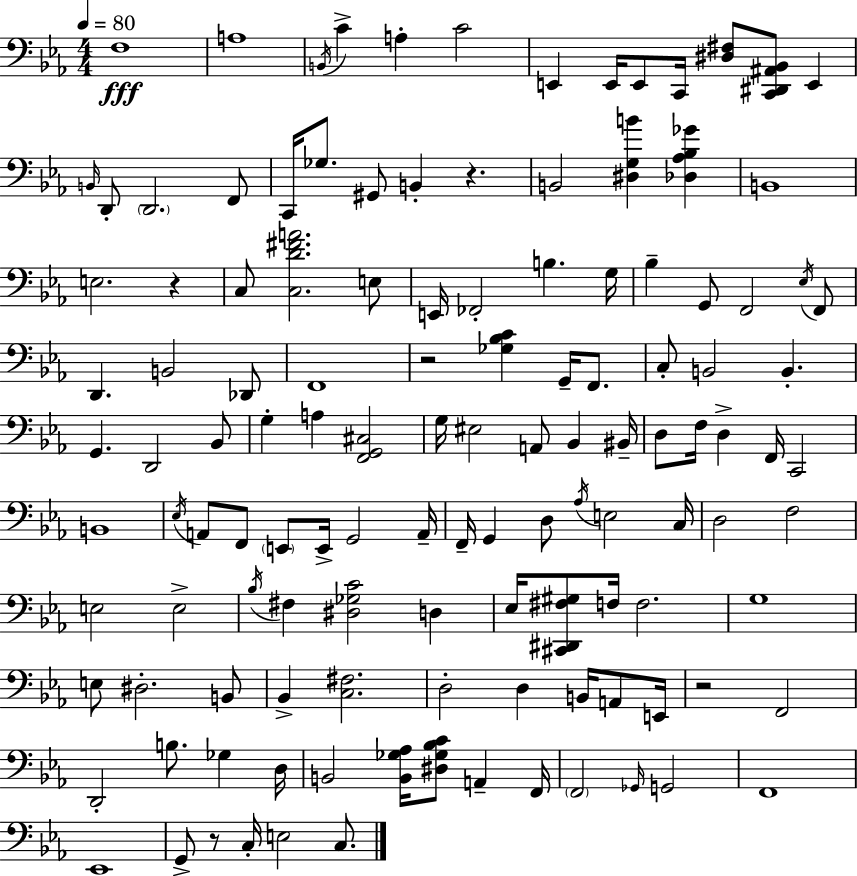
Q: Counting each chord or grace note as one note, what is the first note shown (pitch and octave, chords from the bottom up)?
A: F3